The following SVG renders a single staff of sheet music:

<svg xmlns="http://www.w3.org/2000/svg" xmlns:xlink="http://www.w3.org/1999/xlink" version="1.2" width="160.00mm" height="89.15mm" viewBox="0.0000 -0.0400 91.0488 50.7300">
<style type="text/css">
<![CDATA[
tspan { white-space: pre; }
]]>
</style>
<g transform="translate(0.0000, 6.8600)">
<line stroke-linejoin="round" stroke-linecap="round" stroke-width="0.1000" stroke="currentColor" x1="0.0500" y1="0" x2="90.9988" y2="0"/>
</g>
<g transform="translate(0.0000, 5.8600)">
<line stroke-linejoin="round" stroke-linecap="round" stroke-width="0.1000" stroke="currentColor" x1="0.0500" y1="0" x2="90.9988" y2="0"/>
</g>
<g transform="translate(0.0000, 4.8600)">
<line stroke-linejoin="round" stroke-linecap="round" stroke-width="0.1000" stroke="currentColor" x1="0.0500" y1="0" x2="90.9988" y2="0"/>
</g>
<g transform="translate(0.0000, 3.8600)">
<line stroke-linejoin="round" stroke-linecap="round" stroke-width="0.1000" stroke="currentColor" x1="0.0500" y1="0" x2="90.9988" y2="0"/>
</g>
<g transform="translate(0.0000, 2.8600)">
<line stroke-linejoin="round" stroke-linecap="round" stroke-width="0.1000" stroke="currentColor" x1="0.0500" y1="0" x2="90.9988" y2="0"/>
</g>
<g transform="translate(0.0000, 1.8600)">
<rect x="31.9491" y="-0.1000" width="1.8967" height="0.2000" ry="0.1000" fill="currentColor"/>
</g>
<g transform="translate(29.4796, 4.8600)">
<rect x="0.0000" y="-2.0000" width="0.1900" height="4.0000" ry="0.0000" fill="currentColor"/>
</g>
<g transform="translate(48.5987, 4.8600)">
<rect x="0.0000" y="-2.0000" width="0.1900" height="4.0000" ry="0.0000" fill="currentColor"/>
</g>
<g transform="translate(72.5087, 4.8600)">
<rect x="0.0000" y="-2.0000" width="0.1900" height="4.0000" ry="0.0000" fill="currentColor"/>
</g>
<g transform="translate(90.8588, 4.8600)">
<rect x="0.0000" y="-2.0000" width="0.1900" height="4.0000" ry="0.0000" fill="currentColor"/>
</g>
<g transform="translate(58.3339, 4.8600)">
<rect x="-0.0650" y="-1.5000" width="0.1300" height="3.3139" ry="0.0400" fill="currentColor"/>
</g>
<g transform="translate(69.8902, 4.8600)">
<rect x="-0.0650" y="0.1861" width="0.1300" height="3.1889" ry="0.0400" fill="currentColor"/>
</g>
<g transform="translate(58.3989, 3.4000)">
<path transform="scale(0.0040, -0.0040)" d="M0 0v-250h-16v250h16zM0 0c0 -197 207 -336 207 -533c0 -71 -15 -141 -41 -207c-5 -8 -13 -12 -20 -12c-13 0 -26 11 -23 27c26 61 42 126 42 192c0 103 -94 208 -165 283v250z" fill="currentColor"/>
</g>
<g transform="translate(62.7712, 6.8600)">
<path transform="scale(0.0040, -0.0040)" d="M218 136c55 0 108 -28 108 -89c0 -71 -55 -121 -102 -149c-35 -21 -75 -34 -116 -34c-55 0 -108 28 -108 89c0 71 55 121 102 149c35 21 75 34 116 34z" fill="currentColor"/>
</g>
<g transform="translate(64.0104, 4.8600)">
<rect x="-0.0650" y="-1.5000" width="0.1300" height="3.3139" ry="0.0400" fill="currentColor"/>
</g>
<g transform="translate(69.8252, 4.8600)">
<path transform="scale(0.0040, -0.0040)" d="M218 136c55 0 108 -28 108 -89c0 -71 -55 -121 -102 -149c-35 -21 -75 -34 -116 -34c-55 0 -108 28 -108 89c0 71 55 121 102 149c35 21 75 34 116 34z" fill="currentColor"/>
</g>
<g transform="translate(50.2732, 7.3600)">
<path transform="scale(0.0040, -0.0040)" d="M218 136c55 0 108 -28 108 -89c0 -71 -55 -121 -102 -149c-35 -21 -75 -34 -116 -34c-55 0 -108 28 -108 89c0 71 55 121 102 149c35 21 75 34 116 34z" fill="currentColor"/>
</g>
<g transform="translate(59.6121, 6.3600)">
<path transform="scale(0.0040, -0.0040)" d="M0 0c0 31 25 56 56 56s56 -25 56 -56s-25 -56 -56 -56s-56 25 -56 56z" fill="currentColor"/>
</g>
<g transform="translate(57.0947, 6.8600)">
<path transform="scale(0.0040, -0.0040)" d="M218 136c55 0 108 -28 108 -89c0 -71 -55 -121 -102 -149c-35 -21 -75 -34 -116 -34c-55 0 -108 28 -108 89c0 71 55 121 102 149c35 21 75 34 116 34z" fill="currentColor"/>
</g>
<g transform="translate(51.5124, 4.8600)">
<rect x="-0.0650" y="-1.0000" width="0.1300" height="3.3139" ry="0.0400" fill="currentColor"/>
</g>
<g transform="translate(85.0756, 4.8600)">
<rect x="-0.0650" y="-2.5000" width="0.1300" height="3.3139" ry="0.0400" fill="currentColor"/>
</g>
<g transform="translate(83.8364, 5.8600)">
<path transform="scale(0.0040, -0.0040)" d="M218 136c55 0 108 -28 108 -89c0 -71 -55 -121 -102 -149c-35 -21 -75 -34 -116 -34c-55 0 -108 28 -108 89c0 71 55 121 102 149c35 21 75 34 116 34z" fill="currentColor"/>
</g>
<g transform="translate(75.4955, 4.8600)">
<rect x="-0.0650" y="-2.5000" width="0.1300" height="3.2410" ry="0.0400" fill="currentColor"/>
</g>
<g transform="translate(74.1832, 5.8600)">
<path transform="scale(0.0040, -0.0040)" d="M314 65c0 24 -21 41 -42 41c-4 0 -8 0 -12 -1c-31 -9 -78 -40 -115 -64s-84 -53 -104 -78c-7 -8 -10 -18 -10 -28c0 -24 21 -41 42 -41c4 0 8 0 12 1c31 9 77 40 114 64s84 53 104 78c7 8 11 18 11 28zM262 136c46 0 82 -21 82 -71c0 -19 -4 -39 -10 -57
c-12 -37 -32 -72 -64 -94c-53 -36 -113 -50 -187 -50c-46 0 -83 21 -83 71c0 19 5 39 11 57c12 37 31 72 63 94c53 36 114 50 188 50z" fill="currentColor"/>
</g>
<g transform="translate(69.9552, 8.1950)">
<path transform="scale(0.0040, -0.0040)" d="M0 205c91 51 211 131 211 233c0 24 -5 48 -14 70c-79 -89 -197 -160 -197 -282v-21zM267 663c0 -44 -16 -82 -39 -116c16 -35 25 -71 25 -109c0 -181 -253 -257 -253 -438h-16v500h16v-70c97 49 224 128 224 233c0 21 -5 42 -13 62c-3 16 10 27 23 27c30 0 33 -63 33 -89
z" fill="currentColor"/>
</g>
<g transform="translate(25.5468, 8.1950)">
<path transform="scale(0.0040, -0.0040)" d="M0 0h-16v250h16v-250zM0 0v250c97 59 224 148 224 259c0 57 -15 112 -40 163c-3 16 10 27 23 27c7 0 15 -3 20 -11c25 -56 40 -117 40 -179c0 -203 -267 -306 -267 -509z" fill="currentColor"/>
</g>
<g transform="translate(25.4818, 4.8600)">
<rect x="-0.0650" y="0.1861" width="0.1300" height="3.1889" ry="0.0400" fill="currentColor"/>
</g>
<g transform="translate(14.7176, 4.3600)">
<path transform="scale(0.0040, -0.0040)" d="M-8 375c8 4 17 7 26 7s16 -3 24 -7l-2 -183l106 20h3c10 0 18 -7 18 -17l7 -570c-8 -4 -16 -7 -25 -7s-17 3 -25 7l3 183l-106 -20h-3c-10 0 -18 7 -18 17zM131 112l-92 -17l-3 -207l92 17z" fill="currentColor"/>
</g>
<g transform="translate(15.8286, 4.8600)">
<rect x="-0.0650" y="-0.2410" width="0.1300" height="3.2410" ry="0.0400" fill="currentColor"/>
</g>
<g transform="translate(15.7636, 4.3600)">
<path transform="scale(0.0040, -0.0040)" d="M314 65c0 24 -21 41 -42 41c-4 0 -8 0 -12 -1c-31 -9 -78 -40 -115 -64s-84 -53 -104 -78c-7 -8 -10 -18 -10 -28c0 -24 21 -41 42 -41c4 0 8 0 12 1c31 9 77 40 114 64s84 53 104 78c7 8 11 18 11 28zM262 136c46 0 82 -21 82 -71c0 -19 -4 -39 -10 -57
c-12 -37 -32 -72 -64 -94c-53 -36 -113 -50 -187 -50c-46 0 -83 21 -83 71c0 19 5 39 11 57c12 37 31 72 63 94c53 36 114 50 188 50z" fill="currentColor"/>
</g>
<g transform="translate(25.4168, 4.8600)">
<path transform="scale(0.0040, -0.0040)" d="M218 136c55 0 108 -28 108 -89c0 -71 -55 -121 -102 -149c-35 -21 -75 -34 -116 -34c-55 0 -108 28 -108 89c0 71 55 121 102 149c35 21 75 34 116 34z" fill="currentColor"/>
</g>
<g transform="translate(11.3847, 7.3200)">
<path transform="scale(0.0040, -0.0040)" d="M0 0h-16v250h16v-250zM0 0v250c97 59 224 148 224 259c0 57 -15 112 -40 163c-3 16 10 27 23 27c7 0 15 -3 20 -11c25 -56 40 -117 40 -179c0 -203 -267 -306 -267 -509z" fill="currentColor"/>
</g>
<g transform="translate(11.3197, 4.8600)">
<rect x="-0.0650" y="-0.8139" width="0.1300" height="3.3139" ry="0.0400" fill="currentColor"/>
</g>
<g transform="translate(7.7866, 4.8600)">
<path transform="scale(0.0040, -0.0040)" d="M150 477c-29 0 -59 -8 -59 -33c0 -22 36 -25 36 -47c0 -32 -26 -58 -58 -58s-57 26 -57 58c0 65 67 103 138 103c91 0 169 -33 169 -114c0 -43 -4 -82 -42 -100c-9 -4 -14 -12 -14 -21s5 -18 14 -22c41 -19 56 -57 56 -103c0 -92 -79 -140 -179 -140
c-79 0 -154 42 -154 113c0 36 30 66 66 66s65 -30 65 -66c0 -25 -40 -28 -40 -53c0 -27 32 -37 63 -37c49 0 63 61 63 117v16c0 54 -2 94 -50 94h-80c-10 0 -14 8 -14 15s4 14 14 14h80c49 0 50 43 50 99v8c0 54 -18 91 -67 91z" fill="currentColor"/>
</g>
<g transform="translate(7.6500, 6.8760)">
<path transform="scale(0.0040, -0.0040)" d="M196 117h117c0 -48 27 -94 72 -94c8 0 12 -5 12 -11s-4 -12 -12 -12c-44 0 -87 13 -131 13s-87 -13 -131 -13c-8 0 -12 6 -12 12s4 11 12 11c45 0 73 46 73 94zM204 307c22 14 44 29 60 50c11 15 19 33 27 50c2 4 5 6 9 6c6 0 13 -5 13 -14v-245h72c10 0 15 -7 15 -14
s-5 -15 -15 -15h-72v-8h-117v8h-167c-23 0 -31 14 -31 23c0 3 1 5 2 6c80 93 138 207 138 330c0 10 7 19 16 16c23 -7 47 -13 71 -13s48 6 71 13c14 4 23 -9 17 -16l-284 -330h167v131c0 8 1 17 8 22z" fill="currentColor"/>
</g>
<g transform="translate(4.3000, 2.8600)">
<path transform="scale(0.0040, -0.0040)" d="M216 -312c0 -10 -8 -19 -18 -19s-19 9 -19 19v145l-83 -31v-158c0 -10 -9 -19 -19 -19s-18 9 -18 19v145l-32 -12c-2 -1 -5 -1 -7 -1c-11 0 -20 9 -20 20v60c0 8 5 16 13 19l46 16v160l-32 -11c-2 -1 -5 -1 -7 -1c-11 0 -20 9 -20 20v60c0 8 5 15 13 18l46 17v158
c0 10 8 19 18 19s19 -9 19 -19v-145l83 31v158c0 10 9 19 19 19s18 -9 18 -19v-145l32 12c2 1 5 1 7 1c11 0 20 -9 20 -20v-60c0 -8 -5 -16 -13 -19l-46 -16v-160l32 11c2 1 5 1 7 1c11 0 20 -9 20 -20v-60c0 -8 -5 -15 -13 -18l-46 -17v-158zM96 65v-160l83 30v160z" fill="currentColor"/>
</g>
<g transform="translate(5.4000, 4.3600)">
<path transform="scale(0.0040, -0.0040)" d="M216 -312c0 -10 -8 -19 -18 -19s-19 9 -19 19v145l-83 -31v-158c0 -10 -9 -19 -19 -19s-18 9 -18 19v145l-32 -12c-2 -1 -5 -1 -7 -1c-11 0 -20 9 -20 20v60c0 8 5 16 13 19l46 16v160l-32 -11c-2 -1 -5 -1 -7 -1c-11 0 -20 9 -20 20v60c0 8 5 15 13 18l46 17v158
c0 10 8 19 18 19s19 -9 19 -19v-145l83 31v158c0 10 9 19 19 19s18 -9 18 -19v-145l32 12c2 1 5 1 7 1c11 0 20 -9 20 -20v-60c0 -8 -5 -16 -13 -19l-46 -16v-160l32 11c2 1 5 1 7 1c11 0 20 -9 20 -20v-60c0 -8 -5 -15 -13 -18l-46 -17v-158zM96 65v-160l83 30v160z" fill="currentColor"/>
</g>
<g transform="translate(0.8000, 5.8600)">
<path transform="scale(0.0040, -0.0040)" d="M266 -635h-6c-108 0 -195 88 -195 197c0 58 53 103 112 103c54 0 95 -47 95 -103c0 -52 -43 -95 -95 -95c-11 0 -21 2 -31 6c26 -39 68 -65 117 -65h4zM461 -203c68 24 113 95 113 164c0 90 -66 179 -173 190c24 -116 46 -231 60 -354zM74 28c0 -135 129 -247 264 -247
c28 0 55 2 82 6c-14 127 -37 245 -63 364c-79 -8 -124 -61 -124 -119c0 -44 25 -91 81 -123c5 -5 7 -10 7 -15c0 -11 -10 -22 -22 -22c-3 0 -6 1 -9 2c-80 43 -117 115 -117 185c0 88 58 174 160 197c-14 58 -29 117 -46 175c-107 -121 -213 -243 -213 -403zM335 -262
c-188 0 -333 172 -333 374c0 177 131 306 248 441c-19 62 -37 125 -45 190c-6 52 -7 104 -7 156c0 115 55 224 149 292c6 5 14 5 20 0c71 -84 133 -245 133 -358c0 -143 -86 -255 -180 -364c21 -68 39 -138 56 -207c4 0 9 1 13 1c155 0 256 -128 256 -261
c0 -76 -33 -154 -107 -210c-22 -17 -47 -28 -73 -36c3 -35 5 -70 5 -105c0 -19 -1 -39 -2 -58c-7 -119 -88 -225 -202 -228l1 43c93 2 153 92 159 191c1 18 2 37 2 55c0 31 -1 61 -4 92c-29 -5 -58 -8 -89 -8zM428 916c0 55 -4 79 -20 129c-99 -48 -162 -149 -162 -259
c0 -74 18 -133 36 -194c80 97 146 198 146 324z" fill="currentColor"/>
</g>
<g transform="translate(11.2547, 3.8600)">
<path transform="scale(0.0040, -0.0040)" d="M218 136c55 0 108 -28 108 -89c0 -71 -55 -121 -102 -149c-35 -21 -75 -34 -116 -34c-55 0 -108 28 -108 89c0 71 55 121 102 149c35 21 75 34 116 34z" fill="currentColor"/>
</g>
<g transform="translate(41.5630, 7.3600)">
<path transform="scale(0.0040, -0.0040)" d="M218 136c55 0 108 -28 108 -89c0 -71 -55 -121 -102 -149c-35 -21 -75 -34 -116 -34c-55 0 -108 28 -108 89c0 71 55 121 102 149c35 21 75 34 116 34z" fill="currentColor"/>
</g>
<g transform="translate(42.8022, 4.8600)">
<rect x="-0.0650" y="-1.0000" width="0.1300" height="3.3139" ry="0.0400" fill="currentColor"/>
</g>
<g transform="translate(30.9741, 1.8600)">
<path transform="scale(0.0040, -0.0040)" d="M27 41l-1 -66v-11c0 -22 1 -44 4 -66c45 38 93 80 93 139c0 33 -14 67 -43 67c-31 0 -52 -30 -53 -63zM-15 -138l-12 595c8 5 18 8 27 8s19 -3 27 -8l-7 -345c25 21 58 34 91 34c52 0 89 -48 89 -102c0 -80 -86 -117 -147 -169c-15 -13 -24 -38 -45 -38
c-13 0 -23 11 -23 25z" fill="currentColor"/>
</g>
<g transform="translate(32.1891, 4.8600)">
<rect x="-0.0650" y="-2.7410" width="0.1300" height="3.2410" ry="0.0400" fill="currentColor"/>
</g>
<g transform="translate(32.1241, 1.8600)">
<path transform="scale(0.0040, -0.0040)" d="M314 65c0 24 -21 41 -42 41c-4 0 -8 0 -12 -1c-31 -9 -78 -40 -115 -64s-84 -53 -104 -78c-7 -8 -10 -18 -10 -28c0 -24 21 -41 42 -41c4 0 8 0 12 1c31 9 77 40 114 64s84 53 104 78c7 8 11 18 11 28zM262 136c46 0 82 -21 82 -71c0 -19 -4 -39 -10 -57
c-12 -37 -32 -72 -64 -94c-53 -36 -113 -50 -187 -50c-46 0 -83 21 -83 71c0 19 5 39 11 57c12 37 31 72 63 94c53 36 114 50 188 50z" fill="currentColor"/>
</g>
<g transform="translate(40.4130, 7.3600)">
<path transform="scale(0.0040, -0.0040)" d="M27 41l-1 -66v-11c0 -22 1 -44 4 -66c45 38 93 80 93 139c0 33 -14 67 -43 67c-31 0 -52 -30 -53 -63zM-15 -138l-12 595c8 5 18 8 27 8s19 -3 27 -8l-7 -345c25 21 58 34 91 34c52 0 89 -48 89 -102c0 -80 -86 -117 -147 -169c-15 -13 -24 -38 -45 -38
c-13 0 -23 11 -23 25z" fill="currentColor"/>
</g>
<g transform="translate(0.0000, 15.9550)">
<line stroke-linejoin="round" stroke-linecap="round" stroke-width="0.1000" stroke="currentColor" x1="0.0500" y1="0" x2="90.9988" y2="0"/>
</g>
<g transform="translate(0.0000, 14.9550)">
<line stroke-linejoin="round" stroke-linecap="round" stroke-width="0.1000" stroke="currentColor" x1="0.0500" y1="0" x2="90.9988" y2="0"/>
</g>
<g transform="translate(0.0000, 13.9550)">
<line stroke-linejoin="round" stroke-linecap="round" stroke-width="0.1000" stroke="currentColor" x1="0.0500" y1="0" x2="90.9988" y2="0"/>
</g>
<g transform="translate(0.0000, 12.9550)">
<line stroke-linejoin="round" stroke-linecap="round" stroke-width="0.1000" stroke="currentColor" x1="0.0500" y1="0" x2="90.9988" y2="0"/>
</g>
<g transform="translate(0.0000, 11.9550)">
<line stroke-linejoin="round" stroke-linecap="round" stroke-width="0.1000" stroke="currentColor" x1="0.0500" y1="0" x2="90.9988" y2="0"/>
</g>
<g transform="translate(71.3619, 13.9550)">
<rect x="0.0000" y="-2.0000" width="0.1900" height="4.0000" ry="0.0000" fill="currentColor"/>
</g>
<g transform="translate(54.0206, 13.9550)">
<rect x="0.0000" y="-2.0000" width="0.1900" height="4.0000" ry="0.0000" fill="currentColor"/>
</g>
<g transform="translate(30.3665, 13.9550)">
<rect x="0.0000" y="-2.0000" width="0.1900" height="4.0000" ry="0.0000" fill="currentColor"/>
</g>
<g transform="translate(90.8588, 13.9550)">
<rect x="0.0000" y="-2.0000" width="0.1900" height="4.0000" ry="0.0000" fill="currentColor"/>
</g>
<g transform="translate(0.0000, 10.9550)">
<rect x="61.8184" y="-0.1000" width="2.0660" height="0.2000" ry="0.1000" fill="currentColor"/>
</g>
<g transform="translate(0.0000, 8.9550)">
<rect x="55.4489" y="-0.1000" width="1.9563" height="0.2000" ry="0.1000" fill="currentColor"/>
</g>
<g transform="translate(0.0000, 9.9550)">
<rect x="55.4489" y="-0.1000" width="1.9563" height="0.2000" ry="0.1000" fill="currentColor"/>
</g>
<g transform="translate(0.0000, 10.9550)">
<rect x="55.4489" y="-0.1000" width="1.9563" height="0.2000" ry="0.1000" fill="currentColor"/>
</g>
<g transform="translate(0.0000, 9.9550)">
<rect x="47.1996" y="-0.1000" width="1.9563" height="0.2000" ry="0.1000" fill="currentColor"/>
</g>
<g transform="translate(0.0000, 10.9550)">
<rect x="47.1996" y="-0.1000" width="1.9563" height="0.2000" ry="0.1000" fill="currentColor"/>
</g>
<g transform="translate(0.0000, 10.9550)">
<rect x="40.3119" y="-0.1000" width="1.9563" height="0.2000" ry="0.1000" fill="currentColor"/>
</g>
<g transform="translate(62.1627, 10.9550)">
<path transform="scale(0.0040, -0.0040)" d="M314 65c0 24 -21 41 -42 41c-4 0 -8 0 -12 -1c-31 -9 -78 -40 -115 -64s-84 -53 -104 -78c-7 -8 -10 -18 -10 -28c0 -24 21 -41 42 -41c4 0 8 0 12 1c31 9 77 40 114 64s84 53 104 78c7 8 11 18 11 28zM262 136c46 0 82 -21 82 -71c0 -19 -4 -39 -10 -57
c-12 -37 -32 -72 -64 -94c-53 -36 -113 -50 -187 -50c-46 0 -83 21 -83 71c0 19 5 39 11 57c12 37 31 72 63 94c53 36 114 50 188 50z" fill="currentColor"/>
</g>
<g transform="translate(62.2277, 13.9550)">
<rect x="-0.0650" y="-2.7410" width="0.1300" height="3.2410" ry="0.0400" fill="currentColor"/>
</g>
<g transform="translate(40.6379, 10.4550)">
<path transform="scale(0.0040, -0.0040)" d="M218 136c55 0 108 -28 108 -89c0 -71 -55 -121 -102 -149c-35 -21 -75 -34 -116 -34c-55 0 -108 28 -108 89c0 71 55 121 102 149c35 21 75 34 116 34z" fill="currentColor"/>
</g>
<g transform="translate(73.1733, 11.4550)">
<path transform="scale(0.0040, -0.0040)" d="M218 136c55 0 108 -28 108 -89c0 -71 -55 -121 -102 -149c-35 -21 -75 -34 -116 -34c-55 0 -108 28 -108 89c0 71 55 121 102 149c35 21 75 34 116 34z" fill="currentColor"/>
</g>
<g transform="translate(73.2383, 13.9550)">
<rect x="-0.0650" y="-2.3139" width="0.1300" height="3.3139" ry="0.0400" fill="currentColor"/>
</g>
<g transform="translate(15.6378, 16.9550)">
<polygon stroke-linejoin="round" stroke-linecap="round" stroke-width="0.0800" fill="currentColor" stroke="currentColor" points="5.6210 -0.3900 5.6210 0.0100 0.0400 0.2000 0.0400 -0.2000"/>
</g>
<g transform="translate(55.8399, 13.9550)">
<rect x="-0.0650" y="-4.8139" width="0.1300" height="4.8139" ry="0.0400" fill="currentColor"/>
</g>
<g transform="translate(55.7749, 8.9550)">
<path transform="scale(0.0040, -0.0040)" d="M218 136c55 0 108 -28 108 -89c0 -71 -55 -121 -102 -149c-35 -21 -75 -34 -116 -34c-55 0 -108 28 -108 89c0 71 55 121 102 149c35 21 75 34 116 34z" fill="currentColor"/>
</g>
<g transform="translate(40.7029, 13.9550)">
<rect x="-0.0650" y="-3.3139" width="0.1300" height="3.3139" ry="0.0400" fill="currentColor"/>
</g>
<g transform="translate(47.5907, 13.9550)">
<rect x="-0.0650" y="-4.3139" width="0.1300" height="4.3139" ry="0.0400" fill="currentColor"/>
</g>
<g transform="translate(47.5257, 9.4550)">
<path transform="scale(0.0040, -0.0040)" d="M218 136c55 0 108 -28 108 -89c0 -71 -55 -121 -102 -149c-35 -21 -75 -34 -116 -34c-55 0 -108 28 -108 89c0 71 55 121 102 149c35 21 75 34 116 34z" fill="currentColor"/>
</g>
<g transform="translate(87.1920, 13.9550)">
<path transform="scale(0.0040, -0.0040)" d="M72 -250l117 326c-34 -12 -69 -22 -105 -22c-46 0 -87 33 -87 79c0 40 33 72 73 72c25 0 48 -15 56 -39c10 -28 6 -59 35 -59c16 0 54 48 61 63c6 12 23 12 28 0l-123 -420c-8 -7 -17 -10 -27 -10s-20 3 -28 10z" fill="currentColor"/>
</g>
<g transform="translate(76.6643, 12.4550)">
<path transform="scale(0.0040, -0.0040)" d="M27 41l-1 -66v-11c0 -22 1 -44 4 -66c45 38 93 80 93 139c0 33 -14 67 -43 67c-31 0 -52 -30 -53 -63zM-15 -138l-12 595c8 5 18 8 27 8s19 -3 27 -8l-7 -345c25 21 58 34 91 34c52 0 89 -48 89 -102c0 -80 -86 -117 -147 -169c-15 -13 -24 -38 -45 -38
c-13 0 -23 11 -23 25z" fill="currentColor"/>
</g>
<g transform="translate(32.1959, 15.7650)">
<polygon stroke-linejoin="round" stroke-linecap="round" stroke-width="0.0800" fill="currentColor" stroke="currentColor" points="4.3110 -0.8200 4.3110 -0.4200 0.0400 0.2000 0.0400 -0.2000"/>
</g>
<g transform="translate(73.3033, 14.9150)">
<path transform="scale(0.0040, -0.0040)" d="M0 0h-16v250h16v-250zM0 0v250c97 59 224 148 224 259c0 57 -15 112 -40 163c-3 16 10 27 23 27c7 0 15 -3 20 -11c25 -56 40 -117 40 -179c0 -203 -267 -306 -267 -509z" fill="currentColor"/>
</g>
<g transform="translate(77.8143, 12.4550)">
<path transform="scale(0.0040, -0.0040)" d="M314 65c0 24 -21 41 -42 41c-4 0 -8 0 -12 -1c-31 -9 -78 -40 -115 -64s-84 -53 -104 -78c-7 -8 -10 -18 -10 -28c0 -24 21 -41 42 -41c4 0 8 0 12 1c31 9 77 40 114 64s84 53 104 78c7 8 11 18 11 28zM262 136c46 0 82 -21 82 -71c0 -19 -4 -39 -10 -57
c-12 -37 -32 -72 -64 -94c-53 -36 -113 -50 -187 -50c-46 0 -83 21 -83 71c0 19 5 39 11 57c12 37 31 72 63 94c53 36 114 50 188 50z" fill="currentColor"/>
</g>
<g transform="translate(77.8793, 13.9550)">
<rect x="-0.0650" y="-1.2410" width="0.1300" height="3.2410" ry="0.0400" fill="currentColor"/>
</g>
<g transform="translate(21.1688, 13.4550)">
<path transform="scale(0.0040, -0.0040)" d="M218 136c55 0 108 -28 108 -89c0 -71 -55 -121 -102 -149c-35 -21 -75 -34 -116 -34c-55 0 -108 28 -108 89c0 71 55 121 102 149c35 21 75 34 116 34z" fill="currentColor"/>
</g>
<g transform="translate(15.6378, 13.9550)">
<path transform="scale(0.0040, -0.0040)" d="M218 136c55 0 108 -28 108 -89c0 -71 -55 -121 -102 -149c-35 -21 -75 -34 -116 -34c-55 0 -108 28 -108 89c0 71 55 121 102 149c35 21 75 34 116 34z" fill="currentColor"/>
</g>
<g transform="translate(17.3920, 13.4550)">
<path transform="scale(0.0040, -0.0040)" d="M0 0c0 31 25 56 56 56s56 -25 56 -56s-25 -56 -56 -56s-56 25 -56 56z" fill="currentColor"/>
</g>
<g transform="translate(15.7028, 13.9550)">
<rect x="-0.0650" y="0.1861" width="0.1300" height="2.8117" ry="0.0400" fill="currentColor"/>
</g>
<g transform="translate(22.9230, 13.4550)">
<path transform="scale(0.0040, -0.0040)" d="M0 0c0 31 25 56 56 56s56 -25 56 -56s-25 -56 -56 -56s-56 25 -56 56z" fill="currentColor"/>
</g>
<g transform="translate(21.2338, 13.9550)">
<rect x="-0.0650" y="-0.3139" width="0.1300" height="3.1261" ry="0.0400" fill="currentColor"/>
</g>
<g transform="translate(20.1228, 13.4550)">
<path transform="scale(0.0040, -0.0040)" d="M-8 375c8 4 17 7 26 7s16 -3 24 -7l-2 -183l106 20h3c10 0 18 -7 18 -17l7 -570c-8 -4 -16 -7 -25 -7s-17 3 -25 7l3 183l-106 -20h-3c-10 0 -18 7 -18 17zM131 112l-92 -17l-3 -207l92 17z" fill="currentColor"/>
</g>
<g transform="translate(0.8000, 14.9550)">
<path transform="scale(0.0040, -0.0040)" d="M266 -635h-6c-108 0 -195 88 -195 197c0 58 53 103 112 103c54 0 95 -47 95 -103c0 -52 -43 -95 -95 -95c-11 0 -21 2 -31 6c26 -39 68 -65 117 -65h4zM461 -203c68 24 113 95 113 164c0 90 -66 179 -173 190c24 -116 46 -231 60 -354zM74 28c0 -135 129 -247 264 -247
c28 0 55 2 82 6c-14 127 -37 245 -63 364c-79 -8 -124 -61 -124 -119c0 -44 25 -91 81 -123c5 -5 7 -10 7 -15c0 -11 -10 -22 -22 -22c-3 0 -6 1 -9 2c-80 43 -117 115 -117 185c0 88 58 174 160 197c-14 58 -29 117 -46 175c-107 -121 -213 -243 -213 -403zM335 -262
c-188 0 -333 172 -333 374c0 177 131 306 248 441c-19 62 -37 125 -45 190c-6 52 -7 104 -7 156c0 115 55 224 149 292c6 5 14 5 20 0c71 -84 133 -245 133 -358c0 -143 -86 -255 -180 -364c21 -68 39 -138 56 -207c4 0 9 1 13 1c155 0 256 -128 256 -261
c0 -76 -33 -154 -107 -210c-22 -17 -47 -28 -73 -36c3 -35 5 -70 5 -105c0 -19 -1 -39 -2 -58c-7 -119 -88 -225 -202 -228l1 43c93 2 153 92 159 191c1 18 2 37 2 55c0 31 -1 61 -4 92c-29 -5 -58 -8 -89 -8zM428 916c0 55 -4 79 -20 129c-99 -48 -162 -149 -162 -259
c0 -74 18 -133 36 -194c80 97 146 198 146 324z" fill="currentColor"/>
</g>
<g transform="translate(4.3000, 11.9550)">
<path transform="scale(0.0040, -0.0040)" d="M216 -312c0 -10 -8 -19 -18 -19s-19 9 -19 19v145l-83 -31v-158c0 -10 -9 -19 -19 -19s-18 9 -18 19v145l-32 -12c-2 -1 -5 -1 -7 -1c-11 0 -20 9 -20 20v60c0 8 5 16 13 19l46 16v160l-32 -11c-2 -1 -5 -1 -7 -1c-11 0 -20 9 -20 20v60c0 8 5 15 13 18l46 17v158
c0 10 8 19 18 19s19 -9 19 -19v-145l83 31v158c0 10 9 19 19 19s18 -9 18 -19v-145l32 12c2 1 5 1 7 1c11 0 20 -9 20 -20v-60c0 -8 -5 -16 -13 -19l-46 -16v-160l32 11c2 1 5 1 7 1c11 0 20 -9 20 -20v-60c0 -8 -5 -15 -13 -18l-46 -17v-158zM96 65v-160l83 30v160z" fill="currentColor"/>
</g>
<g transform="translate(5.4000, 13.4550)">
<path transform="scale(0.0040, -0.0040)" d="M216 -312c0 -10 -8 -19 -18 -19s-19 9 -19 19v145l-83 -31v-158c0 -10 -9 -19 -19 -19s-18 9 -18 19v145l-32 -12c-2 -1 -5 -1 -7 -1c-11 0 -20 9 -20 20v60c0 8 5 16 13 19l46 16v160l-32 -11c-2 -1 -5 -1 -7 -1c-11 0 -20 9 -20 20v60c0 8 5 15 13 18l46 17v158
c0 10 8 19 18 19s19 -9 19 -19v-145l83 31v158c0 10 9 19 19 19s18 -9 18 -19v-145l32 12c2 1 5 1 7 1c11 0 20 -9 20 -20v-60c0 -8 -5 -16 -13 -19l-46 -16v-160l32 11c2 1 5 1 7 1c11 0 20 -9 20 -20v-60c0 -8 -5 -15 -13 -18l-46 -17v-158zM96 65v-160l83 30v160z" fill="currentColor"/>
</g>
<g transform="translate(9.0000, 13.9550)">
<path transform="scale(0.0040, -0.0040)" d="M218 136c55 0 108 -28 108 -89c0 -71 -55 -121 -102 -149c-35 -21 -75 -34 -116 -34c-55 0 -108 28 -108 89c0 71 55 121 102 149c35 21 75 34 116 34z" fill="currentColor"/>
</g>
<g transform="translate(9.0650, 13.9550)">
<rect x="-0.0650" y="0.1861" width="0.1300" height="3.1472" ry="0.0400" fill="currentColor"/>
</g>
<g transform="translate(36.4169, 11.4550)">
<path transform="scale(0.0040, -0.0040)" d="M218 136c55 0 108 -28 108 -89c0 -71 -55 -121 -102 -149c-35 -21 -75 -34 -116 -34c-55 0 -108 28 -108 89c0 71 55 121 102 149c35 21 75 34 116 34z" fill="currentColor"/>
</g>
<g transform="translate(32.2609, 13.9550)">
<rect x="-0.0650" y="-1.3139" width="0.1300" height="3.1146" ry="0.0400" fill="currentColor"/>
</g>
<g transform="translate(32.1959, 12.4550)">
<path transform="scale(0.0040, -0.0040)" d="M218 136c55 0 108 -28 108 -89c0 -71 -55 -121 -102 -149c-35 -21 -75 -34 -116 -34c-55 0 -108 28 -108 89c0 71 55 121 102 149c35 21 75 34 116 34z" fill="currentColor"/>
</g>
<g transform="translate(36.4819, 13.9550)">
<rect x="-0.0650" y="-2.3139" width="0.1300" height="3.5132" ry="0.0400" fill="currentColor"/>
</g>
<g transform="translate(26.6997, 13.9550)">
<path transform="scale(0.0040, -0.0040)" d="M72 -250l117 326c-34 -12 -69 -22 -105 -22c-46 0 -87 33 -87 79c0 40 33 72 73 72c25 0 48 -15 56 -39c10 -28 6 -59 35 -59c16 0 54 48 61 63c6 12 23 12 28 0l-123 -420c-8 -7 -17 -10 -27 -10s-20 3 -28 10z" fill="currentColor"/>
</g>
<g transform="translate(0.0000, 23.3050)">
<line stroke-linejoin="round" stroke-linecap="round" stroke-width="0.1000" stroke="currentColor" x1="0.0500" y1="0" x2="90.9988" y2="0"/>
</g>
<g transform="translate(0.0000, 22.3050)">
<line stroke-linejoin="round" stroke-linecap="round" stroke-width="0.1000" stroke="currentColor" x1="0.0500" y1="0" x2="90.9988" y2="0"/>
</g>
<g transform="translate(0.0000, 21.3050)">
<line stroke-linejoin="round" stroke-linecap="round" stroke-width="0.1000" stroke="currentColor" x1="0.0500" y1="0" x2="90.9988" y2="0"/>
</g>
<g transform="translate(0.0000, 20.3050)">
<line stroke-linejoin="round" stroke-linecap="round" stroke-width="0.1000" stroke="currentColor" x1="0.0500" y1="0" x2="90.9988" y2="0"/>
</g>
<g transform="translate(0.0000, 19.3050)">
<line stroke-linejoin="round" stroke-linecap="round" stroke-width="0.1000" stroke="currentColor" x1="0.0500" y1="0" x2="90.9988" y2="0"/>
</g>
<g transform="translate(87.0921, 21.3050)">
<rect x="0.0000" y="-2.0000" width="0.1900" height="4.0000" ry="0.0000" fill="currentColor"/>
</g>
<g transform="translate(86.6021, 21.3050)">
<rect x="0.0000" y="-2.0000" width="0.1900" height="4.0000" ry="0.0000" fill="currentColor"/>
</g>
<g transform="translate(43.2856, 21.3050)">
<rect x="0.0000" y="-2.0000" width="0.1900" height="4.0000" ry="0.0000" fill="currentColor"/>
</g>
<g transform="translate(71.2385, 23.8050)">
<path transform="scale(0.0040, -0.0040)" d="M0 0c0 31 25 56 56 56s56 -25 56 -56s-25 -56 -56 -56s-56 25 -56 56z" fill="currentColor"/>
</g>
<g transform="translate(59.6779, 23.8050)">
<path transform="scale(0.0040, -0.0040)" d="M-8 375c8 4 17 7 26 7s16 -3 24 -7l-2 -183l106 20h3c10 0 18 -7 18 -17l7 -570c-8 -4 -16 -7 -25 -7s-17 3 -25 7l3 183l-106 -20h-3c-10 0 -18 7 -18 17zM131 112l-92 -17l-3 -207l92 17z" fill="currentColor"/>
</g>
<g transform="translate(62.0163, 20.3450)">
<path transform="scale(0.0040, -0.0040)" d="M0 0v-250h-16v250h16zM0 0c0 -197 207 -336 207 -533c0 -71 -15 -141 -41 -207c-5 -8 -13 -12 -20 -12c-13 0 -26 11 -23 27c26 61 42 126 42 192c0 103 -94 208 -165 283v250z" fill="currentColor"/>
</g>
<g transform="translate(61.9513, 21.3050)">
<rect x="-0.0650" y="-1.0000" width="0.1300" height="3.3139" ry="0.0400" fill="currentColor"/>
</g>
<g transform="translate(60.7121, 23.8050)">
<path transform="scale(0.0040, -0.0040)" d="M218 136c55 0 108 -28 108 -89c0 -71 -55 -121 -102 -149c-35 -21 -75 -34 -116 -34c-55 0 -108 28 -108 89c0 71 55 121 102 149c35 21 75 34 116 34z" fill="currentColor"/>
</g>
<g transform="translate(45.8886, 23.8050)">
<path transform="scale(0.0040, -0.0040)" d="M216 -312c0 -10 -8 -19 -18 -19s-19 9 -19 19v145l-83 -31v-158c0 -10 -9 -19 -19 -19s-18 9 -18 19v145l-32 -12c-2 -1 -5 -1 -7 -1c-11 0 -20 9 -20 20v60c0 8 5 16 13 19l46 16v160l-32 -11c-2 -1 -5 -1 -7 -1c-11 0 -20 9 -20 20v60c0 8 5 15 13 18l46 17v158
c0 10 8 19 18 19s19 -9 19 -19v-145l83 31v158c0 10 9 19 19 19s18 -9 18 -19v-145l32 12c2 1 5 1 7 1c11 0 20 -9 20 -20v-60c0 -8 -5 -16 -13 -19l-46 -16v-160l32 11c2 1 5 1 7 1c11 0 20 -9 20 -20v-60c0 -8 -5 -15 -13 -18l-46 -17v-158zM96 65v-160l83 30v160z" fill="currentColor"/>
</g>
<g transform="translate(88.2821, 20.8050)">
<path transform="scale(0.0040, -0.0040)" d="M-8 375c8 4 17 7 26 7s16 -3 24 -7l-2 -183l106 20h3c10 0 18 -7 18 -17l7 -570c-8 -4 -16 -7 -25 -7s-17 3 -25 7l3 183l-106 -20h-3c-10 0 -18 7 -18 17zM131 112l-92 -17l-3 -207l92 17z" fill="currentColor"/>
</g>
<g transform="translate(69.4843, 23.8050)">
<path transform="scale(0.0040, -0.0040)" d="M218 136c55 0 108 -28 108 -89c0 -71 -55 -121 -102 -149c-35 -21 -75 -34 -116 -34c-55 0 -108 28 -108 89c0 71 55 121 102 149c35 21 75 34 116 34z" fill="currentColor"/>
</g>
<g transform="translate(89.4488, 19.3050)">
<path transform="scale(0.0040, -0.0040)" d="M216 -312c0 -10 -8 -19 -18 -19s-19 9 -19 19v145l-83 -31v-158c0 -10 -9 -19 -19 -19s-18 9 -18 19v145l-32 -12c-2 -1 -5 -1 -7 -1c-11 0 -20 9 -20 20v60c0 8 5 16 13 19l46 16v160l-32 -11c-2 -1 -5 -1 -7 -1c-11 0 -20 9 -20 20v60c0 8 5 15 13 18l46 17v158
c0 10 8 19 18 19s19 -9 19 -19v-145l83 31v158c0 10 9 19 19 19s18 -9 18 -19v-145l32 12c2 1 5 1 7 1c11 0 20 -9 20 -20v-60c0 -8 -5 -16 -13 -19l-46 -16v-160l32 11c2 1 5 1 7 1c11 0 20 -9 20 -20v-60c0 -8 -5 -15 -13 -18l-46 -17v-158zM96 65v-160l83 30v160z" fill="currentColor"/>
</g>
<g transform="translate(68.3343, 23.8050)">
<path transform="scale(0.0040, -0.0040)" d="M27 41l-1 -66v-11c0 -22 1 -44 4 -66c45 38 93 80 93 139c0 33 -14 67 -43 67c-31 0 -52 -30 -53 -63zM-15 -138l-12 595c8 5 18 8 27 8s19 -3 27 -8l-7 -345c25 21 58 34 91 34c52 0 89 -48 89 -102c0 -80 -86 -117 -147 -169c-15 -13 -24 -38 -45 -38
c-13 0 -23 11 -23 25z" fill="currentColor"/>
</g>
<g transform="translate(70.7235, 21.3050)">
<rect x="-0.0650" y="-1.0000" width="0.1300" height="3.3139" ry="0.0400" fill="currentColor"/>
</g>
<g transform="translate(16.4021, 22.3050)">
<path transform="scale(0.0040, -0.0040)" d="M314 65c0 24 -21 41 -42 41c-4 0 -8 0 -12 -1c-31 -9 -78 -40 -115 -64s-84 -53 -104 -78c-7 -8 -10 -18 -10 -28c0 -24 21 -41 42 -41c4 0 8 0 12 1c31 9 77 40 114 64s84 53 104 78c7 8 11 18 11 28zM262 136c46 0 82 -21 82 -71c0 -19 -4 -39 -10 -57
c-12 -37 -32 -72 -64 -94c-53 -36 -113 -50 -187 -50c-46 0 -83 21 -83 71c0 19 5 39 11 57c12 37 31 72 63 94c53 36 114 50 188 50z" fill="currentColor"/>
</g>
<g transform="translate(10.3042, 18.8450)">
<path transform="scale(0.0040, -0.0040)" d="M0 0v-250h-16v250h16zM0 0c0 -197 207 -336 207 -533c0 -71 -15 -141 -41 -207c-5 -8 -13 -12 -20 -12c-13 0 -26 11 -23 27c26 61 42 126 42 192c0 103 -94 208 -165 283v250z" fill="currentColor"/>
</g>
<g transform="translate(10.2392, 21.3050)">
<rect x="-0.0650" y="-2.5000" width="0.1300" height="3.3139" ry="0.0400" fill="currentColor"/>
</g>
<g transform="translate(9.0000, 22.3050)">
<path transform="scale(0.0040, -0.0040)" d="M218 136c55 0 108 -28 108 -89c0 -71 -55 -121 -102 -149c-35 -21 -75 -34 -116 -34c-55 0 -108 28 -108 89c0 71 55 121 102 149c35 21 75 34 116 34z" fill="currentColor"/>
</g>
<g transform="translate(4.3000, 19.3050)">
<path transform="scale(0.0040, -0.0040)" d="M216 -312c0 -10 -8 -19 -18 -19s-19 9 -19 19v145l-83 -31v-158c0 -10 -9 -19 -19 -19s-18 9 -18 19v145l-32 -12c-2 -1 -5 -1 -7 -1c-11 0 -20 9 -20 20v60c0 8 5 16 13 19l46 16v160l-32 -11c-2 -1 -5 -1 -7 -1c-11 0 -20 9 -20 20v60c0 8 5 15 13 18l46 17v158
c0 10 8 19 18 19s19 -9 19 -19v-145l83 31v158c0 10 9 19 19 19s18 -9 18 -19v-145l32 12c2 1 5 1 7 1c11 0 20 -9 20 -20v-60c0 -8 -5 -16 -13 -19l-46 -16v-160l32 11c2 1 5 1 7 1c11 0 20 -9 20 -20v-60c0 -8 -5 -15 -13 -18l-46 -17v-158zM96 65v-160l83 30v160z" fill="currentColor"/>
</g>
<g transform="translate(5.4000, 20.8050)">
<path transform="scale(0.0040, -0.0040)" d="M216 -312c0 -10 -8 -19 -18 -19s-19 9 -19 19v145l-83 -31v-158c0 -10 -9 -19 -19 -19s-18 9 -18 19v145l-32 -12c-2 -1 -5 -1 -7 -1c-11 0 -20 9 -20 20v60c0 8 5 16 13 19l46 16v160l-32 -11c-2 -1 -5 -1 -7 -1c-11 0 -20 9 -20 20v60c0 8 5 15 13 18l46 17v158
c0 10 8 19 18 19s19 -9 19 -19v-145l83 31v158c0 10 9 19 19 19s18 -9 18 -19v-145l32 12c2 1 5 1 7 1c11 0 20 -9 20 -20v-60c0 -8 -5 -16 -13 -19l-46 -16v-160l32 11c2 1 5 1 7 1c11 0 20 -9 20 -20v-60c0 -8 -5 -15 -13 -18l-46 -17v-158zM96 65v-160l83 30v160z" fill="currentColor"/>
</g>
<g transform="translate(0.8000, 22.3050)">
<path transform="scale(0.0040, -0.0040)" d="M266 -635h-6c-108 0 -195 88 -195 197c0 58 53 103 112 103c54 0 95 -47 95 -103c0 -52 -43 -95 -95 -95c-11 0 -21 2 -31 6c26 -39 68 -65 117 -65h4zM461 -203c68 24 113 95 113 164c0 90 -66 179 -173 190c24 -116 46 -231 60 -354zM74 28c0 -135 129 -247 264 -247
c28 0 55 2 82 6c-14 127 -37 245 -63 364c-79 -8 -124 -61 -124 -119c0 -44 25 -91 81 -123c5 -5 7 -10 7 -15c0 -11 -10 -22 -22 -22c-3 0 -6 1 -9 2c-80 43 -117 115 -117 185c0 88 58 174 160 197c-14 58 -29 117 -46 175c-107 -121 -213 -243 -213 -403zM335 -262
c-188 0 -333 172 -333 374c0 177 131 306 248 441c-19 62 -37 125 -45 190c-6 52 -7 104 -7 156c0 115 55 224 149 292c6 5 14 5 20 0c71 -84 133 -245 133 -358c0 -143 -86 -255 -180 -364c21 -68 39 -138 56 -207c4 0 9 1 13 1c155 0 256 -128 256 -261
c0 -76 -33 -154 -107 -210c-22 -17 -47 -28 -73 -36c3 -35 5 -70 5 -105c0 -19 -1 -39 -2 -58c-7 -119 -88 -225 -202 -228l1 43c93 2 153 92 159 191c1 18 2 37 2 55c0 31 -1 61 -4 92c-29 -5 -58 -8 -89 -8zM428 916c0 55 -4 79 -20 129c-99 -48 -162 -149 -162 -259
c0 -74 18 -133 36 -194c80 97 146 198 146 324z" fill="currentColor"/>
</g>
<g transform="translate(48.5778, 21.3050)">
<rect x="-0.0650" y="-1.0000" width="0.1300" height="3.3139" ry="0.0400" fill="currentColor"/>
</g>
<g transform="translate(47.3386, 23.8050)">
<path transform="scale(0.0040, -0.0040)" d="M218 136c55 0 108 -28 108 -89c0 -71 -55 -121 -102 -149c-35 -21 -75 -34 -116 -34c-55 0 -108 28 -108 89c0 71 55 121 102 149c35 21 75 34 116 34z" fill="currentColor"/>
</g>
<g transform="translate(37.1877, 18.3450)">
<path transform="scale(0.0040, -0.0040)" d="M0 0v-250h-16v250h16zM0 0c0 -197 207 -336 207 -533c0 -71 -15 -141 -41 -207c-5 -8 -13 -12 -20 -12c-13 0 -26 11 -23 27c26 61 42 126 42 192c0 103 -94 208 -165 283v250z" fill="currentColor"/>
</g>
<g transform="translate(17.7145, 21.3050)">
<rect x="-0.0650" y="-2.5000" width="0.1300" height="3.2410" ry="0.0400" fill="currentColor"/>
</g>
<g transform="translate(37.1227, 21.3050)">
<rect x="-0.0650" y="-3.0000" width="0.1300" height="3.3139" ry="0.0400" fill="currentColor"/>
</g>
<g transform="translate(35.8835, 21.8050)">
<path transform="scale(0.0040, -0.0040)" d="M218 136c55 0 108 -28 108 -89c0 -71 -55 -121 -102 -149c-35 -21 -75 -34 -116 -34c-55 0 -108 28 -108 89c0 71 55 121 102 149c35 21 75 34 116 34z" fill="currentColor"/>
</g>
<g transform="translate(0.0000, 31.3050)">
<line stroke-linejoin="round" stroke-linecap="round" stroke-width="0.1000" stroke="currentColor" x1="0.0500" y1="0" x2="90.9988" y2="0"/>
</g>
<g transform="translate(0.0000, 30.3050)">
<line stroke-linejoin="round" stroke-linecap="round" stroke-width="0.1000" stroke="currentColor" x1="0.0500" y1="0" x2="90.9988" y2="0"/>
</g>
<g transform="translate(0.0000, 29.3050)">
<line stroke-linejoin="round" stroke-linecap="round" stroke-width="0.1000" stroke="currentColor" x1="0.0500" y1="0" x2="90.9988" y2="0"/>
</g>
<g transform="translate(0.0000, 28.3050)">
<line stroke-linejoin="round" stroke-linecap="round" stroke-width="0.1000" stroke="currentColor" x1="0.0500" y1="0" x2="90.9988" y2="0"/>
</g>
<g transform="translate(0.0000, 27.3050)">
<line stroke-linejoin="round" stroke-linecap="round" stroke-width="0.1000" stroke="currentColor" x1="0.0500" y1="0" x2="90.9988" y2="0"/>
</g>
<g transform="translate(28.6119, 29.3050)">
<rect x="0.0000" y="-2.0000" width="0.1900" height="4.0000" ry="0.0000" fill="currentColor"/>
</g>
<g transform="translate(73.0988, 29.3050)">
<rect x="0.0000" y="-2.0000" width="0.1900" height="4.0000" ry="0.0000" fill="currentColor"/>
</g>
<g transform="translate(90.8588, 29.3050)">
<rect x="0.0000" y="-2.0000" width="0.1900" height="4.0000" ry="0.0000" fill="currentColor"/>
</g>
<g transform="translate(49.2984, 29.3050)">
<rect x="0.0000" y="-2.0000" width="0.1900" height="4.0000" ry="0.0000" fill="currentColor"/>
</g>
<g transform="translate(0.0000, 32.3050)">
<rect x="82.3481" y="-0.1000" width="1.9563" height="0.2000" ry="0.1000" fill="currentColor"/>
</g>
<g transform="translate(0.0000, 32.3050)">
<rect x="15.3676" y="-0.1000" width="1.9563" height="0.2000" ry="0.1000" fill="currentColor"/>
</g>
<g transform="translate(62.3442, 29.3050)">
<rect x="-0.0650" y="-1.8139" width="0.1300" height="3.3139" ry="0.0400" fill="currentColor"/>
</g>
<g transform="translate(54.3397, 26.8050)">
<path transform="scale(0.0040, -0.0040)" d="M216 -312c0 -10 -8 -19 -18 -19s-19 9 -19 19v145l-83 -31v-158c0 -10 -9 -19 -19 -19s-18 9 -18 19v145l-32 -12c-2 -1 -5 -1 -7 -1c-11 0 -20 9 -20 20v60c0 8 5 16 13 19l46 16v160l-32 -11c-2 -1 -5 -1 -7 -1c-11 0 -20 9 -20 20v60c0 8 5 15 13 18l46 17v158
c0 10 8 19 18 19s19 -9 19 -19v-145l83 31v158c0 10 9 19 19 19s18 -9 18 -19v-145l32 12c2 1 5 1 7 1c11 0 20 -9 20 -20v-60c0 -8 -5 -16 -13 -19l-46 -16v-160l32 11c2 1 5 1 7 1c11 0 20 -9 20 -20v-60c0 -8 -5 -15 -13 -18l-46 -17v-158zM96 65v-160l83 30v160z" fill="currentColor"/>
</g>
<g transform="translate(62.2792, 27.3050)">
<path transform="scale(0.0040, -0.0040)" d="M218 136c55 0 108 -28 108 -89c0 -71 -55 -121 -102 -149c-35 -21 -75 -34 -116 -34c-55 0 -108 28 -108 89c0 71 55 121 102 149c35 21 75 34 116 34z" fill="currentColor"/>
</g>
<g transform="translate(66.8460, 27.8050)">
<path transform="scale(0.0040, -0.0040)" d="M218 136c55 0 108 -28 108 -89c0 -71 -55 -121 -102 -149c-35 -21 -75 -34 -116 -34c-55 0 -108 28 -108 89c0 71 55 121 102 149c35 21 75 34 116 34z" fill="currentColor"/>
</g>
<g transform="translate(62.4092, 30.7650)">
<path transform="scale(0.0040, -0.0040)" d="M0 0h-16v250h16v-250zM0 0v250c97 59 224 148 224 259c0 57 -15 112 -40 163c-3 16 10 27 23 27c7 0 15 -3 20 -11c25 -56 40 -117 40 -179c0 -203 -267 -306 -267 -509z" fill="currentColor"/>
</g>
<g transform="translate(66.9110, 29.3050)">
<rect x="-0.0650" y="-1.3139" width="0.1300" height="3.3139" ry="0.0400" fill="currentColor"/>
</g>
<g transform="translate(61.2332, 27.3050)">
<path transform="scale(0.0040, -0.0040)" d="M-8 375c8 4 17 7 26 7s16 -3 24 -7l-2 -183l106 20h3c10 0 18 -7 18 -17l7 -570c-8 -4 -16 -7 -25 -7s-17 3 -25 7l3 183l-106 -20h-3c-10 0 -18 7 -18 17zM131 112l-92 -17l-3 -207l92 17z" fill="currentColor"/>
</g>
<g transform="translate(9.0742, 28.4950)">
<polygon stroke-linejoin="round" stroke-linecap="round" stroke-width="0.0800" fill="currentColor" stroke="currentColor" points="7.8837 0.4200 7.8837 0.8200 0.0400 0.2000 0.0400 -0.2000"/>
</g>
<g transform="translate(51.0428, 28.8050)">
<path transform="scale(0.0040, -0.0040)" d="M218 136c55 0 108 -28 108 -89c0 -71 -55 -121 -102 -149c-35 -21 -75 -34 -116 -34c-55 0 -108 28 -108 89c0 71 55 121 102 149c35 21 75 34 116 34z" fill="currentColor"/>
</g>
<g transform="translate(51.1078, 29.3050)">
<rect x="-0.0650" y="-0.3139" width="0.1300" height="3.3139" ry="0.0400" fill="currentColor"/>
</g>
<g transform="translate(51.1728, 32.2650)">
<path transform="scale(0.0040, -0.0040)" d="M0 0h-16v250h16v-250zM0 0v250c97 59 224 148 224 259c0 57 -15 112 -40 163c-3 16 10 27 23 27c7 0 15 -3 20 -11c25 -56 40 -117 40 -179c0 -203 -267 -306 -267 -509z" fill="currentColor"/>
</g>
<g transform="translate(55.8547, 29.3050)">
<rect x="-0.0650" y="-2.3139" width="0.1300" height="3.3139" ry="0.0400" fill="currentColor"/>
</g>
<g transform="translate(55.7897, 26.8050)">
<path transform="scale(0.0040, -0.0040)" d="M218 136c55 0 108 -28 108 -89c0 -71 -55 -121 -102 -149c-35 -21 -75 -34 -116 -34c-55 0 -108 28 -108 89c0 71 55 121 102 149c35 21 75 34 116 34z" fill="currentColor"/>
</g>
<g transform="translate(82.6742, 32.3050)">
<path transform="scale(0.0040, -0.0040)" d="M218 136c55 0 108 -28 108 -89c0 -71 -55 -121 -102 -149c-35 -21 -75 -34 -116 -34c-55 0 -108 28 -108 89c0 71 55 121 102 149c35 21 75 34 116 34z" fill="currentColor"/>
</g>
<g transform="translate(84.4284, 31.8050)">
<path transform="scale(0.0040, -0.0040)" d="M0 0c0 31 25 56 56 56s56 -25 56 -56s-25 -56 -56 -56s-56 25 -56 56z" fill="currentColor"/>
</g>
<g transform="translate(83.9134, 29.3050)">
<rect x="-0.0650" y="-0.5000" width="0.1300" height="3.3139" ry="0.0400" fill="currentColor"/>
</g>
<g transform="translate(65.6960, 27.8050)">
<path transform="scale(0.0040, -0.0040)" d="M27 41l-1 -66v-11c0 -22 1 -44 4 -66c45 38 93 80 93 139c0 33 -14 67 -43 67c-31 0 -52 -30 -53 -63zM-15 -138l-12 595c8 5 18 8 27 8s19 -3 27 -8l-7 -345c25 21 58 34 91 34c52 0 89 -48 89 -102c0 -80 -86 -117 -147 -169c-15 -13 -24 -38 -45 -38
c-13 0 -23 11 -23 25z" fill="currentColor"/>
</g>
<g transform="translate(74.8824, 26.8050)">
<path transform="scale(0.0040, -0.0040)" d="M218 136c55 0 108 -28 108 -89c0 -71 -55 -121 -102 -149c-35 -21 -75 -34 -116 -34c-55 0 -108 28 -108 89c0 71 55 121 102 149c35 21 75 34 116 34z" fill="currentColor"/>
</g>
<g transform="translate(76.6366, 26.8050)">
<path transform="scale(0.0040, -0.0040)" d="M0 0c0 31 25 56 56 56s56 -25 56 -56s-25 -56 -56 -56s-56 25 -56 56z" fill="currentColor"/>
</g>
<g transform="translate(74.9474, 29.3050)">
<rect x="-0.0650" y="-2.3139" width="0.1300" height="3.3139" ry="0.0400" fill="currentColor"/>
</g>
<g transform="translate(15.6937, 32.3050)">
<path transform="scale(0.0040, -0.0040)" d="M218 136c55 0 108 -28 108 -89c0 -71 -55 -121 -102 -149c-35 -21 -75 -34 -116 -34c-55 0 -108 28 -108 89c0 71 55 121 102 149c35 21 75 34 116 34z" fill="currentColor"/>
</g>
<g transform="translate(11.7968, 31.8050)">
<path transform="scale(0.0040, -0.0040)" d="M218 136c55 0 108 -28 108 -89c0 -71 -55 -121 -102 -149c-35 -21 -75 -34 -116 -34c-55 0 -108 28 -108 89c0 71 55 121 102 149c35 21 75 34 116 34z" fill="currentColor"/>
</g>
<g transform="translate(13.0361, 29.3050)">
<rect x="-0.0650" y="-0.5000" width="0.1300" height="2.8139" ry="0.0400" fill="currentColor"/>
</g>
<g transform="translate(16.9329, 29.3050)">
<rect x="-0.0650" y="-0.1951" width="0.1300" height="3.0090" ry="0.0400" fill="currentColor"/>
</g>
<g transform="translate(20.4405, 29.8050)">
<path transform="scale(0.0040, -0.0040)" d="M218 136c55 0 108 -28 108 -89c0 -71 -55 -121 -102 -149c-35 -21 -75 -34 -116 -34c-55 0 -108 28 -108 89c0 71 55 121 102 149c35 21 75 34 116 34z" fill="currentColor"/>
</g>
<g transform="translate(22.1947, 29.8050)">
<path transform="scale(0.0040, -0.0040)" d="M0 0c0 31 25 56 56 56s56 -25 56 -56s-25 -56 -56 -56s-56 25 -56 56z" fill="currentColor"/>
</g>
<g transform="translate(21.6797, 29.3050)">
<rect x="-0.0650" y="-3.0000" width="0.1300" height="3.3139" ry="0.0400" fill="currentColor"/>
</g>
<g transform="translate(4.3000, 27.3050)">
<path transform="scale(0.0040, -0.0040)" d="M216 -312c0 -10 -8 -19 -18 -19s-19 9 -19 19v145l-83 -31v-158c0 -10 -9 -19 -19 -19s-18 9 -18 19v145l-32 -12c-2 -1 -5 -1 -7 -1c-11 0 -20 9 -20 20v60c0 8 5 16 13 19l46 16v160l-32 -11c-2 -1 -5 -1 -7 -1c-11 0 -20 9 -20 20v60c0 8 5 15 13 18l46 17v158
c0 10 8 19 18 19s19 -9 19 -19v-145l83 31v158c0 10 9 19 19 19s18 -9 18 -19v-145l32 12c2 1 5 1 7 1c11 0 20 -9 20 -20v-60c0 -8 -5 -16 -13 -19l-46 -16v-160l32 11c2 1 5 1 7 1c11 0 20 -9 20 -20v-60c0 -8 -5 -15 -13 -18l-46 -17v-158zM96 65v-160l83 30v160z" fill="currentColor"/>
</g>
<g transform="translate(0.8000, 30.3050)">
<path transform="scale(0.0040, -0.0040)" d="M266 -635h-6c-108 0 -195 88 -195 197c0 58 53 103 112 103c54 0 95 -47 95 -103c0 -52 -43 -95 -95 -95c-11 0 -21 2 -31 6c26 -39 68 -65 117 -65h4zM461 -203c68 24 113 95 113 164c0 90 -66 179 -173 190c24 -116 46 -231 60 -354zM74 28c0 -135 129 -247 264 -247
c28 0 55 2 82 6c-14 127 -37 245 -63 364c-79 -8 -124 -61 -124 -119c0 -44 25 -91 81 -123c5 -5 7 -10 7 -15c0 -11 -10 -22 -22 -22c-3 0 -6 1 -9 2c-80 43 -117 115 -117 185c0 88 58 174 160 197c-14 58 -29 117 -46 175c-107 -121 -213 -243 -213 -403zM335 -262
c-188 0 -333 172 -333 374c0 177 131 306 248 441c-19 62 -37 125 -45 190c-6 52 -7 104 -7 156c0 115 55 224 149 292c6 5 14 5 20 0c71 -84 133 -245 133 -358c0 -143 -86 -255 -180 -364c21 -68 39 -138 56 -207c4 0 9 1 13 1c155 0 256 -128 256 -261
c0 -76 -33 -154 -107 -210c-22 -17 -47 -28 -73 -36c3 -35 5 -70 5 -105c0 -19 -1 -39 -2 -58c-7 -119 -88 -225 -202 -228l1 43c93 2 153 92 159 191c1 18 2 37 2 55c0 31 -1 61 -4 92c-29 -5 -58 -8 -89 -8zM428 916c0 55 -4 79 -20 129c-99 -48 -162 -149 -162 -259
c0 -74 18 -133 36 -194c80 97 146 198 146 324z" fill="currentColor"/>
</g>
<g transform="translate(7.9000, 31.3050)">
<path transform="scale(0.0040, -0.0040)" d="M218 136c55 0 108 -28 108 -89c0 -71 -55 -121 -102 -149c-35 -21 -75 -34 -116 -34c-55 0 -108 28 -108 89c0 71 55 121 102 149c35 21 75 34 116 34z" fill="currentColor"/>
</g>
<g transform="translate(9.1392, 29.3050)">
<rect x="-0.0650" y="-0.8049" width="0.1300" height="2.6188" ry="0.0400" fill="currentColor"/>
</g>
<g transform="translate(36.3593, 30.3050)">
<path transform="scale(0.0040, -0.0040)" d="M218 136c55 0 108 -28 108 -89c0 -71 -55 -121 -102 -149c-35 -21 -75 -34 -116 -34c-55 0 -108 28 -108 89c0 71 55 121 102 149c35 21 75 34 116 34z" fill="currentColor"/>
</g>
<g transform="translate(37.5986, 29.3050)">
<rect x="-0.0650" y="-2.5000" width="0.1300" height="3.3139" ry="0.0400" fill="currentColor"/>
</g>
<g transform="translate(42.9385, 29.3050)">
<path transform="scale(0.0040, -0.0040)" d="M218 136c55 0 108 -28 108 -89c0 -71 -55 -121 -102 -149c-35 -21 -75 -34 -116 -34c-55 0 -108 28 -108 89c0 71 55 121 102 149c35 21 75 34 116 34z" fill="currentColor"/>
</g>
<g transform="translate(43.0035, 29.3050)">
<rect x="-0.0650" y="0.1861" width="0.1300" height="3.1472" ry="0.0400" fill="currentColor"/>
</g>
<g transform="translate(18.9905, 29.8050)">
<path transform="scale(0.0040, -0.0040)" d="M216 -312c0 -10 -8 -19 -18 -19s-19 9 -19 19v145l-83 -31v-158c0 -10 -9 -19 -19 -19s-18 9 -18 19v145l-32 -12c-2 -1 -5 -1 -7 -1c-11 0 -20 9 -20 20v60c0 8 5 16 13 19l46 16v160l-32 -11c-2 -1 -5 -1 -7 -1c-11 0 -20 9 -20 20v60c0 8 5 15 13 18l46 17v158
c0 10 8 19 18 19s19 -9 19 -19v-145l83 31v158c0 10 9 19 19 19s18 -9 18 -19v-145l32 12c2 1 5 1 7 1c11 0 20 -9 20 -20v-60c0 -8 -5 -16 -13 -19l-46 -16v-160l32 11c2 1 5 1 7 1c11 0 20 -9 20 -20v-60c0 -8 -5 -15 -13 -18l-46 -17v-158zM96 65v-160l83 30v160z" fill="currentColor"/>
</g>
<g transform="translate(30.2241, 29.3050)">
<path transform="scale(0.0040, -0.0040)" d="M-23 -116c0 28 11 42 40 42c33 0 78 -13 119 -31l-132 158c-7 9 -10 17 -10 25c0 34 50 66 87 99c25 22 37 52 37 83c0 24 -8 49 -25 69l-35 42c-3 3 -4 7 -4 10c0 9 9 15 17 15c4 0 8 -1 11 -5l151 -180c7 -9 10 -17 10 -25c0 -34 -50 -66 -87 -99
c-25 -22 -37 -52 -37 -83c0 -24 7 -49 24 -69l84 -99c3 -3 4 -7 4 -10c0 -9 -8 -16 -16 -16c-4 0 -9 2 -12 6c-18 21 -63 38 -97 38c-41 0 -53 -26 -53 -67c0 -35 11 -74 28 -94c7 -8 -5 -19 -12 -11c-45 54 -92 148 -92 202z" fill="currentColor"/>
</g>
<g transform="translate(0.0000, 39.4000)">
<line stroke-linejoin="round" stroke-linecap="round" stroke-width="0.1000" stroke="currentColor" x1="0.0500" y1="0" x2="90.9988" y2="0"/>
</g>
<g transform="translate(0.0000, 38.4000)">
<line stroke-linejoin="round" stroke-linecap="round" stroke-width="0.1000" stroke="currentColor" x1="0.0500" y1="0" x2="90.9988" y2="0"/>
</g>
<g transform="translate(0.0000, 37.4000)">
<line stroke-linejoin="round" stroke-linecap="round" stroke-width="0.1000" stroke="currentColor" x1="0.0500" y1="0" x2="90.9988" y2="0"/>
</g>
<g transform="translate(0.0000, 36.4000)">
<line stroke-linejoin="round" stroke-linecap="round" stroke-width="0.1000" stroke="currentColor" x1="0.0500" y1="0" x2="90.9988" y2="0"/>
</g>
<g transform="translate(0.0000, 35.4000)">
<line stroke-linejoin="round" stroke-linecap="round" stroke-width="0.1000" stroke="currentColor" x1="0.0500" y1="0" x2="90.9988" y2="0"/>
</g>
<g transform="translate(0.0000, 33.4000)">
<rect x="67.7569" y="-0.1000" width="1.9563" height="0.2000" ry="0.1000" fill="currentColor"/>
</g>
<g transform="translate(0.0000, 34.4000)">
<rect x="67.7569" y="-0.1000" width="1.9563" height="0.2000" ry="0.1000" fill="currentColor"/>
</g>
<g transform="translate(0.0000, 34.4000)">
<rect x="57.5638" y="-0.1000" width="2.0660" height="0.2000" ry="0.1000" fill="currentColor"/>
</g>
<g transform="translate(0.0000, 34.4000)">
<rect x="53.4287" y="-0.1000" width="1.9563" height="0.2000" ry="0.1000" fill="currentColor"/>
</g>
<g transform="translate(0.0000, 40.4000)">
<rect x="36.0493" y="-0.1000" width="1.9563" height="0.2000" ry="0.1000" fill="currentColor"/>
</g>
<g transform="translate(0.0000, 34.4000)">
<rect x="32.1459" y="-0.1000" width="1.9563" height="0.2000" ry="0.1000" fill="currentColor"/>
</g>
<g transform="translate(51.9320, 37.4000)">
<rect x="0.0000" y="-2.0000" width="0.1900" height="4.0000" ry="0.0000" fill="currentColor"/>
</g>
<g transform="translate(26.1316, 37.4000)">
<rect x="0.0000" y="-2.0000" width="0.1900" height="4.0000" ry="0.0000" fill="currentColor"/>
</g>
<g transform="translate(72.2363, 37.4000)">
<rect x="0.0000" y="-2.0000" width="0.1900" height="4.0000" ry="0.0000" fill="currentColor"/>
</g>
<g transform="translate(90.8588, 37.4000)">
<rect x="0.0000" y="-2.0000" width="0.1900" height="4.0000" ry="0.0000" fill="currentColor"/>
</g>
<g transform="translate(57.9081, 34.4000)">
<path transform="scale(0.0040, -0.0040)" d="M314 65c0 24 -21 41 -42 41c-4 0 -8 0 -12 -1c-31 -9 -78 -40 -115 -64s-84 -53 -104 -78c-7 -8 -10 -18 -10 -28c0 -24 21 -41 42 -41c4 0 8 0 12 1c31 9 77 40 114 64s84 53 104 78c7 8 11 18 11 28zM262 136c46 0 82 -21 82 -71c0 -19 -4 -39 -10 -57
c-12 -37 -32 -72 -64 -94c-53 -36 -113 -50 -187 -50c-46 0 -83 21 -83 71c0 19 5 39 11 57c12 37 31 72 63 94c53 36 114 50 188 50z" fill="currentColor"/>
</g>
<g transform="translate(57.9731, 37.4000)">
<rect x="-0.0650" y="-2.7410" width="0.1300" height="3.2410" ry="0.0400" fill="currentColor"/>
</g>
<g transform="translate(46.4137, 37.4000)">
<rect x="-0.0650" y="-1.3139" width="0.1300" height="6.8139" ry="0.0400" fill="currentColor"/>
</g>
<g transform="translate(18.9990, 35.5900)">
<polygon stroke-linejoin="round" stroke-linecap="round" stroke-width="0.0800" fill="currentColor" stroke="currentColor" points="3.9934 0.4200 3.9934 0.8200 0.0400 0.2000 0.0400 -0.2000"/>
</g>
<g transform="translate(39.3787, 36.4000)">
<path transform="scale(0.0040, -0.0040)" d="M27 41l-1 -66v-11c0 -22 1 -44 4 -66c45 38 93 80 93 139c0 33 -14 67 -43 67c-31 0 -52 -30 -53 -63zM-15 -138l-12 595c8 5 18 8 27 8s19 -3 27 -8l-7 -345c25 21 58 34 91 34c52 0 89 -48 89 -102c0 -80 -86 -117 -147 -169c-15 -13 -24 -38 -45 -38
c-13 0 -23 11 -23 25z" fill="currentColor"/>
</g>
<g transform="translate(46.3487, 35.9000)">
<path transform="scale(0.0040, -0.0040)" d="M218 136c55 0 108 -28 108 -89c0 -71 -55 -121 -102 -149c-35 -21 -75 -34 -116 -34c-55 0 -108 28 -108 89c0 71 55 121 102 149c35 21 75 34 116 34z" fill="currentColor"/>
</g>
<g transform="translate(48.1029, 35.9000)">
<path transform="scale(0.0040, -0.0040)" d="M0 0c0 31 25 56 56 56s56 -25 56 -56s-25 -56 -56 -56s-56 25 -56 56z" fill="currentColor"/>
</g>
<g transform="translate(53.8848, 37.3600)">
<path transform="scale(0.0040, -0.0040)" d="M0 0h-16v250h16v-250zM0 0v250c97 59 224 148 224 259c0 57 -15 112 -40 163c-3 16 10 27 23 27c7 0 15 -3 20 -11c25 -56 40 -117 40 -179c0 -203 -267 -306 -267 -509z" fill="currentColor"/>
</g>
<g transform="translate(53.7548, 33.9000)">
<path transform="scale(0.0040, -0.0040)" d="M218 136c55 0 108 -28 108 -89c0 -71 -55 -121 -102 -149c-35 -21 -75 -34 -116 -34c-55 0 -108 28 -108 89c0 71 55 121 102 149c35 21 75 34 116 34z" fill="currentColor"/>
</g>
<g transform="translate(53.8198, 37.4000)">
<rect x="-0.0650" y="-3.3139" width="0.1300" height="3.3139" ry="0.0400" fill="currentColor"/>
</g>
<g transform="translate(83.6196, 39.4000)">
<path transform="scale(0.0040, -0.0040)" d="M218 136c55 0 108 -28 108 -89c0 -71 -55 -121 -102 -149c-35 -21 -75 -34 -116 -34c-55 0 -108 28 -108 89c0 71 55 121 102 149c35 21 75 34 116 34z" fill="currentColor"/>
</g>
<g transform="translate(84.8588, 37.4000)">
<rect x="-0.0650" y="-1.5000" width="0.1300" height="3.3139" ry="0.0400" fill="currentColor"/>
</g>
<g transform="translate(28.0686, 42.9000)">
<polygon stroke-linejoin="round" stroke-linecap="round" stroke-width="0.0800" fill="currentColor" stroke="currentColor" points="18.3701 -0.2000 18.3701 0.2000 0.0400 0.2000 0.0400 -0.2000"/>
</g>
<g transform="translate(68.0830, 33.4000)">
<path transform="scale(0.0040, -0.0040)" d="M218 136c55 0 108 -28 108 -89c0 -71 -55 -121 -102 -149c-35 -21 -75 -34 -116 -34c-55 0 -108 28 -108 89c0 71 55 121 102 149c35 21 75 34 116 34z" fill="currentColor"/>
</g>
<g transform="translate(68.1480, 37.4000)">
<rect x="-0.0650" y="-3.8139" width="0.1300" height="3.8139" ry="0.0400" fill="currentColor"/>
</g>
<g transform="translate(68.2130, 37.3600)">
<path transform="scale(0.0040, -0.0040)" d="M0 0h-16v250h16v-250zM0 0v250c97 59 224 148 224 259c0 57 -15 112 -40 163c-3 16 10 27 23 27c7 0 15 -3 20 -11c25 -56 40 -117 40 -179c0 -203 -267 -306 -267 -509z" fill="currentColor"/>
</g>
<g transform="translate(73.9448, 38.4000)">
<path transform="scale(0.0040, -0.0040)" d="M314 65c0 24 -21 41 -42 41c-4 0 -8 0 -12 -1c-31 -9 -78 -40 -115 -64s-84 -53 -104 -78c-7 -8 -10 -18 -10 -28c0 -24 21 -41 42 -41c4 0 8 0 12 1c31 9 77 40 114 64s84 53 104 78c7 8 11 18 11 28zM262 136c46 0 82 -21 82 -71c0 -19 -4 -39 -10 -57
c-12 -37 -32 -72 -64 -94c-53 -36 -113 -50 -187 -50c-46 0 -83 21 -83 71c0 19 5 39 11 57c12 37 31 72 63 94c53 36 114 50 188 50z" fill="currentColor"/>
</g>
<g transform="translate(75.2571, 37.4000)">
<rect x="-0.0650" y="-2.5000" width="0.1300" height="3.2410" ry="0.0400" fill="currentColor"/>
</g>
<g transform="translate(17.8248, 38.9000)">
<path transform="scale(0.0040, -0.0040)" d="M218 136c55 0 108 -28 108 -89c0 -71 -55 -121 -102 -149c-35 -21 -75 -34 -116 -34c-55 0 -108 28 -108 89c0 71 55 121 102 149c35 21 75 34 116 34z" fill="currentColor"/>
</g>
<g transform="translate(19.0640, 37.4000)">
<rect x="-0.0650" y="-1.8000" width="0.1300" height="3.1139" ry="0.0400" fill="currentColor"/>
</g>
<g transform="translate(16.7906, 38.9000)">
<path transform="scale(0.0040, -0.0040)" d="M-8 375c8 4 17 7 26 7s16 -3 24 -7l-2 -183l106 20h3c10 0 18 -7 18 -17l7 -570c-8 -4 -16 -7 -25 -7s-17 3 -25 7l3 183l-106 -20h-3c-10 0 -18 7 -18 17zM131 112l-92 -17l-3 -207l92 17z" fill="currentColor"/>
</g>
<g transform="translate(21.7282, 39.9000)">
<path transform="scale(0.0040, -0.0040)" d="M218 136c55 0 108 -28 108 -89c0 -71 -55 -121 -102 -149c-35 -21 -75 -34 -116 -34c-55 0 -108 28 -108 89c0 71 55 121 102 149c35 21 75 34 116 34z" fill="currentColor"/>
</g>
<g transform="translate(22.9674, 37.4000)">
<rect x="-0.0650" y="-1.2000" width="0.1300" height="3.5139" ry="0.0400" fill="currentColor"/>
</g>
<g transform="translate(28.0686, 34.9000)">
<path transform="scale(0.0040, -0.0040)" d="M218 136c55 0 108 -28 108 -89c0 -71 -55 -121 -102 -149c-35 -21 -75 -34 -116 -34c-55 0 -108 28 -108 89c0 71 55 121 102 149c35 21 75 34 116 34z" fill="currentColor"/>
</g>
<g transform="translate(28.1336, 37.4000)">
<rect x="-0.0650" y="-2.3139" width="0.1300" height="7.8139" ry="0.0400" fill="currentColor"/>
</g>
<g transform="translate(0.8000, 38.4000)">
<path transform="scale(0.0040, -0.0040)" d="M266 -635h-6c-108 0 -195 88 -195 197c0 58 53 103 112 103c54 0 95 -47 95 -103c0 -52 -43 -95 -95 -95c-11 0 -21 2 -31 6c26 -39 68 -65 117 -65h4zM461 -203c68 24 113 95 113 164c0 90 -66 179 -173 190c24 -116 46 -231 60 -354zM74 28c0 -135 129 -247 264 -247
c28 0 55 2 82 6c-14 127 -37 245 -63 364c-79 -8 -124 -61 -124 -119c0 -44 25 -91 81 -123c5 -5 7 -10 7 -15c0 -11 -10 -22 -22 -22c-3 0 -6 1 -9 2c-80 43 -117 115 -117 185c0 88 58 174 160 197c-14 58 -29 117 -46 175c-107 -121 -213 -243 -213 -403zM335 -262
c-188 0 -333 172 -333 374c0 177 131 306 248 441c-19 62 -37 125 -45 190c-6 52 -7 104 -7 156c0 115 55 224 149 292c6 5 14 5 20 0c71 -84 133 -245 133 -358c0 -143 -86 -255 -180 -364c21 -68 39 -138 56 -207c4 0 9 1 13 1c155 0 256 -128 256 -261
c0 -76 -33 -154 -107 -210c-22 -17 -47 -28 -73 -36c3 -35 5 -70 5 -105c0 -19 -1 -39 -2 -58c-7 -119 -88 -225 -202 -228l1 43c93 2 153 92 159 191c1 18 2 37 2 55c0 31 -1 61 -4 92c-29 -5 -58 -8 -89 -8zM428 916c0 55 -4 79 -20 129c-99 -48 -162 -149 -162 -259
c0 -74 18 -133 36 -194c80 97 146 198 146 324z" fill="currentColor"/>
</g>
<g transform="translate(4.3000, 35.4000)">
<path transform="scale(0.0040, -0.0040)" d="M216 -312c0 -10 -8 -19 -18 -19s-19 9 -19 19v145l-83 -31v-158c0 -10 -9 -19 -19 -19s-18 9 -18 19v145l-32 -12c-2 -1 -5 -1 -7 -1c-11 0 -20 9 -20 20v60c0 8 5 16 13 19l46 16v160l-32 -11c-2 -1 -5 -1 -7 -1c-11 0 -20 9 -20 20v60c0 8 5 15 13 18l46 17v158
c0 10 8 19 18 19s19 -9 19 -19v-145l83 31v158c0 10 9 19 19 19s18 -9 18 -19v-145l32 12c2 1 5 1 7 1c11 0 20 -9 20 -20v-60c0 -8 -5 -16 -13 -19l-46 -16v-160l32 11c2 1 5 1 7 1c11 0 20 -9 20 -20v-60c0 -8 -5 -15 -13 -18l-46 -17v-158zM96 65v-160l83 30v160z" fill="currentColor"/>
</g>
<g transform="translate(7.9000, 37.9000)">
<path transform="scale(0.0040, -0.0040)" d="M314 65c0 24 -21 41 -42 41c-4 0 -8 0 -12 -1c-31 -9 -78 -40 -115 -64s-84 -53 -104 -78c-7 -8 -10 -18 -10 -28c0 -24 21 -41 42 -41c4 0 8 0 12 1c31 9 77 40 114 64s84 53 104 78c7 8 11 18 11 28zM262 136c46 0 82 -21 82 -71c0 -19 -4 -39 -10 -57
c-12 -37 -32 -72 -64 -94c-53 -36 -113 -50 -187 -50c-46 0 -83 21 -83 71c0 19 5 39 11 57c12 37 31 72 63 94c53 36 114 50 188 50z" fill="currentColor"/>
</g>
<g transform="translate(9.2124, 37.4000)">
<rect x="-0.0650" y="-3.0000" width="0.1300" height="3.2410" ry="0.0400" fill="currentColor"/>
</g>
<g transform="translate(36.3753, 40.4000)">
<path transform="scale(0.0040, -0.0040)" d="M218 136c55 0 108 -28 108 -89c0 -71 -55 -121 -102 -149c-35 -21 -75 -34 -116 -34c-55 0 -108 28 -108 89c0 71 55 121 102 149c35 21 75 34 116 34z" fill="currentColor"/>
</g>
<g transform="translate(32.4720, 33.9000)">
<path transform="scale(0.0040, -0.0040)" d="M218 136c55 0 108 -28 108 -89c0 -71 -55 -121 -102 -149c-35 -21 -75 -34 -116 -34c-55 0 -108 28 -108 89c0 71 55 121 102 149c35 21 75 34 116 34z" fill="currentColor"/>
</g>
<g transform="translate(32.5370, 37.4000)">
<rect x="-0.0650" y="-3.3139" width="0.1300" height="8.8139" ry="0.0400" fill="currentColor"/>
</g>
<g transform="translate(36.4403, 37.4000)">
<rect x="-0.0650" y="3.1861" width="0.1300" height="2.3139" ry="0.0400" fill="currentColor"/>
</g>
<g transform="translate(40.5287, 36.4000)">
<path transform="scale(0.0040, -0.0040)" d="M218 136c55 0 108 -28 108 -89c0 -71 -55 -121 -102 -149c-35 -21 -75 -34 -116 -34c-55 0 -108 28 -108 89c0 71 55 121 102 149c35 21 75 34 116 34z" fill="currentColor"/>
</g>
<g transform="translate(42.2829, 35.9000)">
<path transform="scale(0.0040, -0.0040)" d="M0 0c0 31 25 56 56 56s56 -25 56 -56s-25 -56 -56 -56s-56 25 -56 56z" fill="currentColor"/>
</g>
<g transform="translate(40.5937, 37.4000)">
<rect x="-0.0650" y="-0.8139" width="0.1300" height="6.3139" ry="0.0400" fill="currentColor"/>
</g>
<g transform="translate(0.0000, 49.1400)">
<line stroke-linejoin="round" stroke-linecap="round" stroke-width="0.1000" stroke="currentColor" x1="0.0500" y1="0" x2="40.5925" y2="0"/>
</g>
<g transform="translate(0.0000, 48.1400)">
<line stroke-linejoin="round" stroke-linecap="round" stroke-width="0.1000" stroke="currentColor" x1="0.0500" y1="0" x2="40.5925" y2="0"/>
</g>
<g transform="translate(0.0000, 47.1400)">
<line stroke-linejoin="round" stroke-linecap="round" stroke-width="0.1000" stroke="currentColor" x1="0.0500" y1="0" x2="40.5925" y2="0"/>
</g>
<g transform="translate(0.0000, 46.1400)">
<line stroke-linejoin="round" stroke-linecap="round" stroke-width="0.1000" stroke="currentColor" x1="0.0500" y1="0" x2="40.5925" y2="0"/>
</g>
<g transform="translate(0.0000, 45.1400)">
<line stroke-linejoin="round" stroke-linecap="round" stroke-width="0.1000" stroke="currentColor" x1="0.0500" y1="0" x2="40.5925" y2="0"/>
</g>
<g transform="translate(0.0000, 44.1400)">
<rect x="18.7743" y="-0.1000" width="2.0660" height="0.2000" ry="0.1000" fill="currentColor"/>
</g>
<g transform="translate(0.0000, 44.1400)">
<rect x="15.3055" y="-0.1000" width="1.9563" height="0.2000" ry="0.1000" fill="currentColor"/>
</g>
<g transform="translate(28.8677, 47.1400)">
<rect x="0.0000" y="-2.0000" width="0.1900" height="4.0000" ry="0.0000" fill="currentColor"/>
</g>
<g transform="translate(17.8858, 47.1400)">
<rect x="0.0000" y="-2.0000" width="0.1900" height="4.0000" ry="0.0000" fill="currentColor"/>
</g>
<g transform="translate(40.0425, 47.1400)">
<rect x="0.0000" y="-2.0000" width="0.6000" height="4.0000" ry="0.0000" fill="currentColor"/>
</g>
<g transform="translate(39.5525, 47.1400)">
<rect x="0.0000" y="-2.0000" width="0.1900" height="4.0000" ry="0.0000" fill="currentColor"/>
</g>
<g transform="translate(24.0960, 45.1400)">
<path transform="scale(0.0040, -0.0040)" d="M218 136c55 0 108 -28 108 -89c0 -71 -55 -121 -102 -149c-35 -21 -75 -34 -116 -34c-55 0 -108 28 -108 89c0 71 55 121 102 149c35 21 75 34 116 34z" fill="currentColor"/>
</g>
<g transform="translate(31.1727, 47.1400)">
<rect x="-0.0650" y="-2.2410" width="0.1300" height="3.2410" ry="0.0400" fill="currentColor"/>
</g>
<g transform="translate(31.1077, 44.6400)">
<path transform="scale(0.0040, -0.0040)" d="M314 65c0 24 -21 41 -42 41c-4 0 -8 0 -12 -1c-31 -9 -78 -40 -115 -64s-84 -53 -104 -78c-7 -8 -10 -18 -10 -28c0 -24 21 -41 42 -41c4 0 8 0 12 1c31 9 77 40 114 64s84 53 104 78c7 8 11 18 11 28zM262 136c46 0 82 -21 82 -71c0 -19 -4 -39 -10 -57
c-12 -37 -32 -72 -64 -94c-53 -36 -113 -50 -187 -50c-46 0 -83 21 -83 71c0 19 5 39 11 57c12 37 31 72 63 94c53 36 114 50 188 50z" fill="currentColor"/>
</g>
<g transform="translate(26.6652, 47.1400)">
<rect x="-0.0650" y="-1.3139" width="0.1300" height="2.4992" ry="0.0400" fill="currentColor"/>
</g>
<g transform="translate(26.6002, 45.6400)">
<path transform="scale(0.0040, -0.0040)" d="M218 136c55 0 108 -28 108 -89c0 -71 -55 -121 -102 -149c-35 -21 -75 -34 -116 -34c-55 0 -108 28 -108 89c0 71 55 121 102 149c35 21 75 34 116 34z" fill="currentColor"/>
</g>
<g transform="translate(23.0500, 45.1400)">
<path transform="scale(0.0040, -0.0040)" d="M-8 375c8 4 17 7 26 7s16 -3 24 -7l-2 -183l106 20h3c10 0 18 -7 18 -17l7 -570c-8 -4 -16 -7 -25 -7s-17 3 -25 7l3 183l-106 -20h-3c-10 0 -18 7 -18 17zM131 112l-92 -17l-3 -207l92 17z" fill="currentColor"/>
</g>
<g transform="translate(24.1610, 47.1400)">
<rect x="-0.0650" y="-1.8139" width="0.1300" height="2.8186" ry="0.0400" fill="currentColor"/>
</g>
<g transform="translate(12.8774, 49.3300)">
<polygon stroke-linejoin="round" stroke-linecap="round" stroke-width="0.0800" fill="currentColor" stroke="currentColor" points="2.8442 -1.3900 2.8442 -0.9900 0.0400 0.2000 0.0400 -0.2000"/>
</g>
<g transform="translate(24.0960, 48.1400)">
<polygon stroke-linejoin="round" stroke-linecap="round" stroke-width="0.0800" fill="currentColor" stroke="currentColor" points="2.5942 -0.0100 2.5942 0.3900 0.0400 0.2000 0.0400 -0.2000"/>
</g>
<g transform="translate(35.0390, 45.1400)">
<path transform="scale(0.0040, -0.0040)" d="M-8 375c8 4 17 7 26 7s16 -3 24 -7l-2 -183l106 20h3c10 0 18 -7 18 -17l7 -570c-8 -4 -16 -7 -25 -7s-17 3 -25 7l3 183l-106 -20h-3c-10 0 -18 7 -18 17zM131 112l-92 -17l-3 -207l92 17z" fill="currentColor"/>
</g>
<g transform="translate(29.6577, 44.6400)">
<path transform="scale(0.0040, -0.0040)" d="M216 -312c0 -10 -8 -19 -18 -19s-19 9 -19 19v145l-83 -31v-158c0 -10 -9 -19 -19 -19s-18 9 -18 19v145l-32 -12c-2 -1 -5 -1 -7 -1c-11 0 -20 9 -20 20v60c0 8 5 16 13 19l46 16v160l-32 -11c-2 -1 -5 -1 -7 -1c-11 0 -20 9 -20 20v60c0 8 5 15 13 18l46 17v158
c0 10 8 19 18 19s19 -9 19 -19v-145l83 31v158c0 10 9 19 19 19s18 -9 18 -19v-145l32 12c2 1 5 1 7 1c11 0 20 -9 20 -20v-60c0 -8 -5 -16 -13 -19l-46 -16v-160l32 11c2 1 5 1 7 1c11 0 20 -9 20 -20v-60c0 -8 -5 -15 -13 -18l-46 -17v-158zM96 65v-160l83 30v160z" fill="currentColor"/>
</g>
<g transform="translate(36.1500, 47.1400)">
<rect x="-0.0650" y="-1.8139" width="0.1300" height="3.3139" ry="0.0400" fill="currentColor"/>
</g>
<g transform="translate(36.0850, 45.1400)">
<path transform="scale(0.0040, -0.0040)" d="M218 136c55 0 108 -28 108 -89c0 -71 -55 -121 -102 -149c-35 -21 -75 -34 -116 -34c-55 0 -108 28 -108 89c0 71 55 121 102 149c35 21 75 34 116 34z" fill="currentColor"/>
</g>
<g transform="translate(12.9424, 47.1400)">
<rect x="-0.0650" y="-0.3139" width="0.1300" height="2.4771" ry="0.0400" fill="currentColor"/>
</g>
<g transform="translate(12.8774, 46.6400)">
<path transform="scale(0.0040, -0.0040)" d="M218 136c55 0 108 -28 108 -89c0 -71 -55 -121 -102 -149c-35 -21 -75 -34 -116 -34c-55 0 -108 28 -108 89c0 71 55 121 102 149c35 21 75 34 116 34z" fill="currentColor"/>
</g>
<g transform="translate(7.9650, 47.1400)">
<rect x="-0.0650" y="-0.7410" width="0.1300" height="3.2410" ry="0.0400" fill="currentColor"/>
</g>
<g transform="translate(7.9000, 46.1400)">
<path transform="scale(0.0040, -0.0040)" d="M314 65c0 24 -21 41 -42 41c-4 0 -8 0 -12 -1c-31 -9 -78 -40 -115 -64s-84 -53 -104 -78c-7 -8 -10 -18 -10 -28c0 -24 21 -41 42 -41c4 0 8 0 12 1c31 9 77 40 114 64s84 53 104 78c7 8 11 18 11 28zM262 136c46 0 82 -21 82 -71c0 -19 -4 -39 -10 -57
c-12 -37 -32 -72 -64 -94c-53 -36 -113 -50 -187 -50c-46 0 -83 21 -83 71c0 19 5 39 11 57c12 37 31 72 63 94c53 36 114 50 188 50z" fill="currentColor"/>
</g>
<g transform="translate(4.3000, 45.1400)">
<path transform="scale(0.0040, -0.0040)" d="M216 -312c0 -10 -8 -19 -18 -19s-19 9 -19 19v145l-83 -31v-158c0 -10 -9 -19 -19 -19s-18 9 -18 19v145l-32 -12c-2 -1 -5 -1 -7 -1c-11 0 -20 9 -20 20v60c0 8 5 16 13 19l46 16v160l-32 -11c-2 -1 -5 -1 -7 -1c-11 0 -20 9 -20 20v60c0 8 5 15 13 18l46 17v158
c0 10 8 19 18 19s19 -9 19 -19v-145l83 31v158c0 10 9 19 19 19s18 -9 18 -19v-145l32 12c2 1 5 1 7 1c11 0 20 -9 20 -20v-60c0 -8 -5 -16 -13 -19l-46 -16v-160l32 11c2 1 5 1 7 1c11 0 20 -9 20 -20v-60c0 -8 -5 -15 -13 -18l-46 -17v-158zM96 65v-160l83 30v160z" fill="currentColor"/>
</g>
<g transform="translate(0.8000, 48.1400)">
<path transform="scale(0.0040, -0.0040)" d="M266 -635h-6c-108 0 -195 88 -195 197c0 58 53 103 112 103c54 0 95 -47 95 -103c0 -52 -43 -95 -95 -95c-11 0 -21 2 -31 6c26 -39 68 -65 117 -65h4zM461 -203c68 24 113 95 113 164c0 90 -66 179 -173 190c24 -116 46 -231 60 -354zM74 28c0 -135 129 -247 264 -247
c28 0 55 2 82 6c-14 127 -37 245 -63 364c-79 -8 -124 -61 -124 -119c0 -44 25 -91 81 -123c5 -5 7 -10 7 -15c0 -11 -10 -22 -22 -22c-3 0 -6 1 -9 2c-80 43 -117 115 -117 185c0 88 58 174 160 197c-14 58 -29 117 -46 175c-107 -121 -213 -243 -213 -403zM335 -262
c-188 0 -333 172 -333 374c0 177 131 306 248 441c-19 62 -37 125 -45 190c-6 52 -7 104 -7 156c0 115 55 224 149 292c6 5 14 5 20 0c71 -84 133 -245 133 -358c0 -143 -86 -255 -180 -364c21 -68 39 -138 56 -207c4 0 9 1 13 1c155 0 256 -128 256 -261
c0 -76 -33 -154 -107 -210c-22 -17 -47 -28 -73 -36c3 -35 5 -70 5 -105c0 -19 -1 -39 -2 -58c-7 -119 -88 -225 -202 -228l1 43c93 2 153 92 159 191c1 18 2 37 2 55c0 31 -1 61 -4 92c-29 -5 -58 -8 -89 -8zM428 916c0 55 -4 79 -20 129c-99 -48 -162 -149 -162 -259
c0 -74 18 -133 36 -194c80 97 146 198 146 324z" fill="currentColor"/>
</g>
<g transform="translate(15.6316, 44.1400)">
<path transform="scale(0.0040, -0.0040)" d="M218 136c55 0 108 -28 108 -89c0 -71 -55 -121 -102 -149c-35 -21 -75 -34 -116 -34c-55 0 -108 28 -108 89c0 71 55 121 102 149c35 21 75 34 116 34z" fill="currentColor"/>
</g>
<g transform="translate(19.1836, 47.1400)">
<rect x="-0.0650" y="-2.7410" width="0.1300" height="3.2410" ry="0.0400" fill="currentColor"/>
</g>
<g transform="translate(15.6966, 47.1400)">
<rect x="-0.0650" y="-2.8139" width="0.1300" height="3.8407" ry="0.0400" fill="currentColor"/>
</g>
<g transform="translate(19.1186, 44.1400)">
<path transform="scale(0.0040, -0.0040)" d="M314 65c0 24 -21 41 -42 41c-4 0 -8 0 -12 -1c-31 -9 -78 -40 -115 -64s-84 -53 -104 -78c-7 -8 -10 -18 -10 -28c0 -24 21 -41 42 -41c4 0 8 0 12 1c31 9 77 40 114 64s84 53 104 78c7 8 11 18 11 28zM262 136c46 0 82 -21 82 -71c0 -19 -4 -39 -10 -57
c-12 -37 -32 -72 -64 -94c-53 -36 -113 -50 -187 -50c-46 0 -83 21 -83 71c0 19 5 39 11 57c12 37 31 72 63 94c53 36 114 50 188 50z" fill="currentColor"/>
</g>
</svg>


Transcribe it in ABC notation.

X:1
T:
M:3/4
L:1/8
K:D
d =c4 B | _a4 _D2 | D2 E3/2 E2 B/2 | G4 G2 |
B2 B3/2 =c3/2 z | e g b2 d'2 | e'2 a4 | g _e4 z |
G G4 A | ^D2 =D _D3 ||
K:G
E D C ^A3 | z2 G2 B2 | c ^g2 =f _e2 | g3 C3 |
A4 =F D | g b C _d3/2 e3/2 | b a4 c' | G4 E2 |
d4 c a | a4 =f e | ^g4 =f2 |]